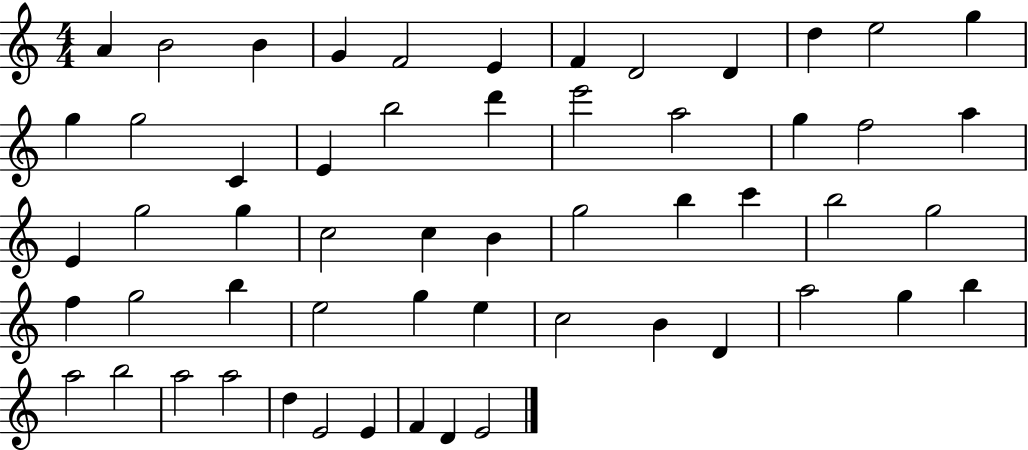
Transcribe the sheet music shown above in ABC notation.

X:1
T:
M:4/4
L:1/8
K:C
A2 B4 B2 | G2 F4 E2 | F2 D4 D2 | d2 e4 g2 |
g2 g4 C2 | E2 b4 d'2 | e'4 a4 | g2 f4 a2 |
E2 g4 g2 | c4 c2 B2 | g4 b2 c'2 | b4 g4 |
f2 g4 b2 | e4 g2 e2 | c4 B2 D2 | a4 g2 b2 |
a4 b4 | a4 a4 | d2 E4 E2 | F2 D2 E4 |]